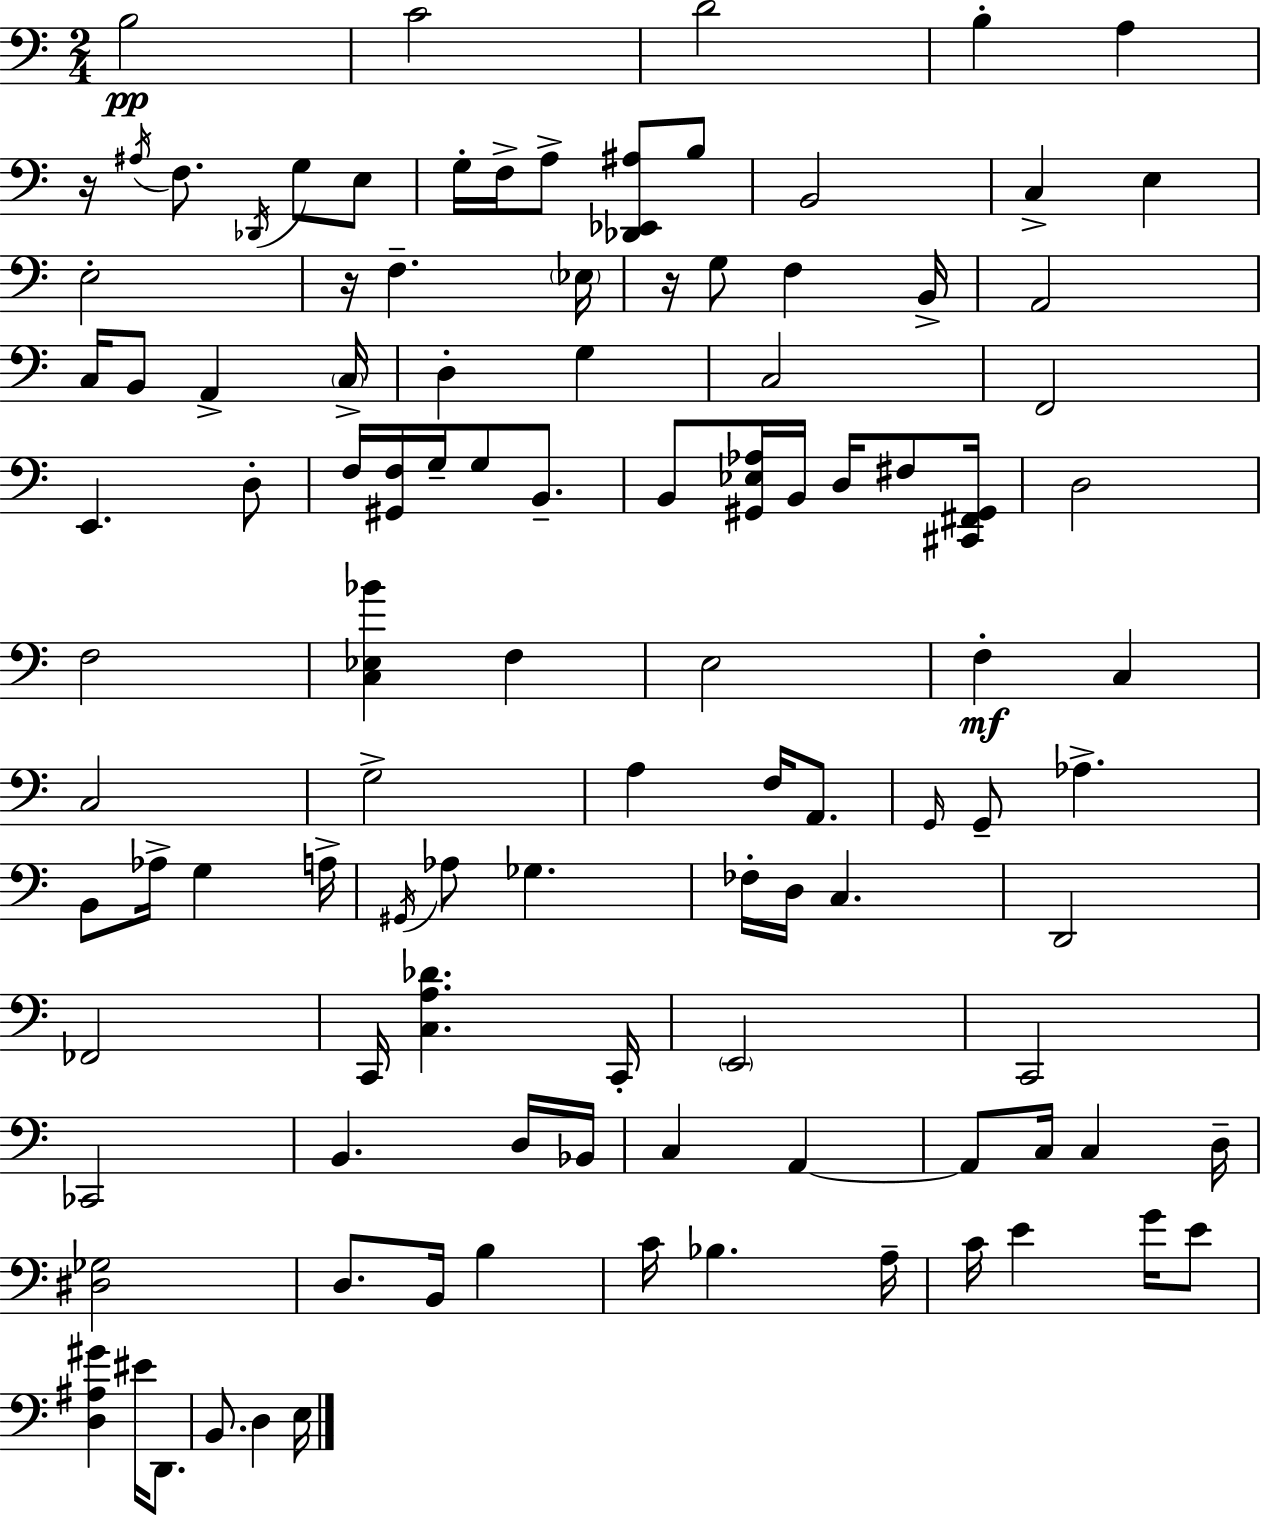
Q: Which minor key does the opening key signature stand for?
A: A minor